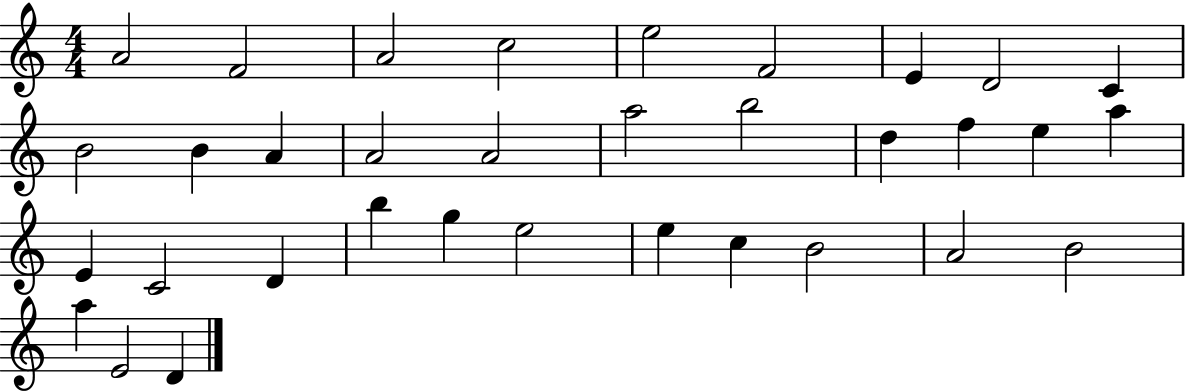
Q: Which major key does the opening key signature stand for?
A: C major